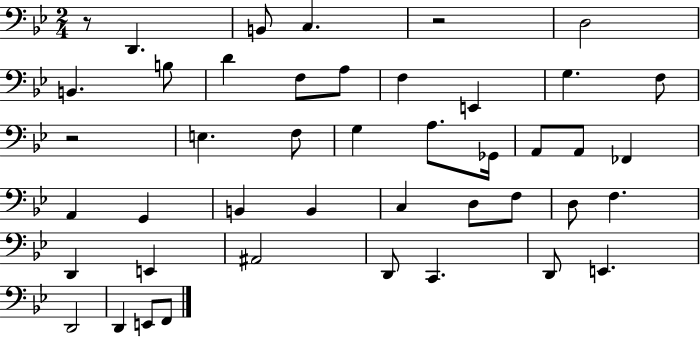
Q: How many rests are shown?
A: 3